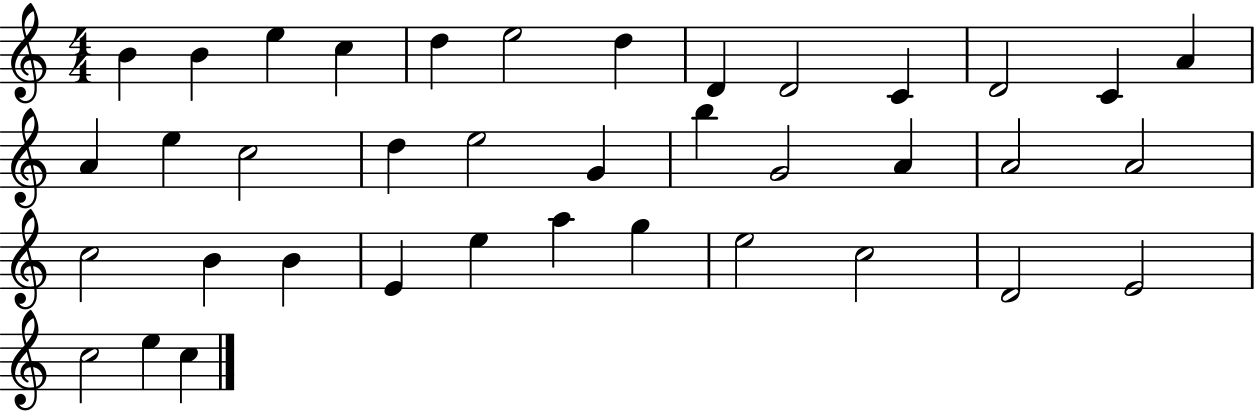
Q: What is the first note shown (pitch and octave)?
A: B4